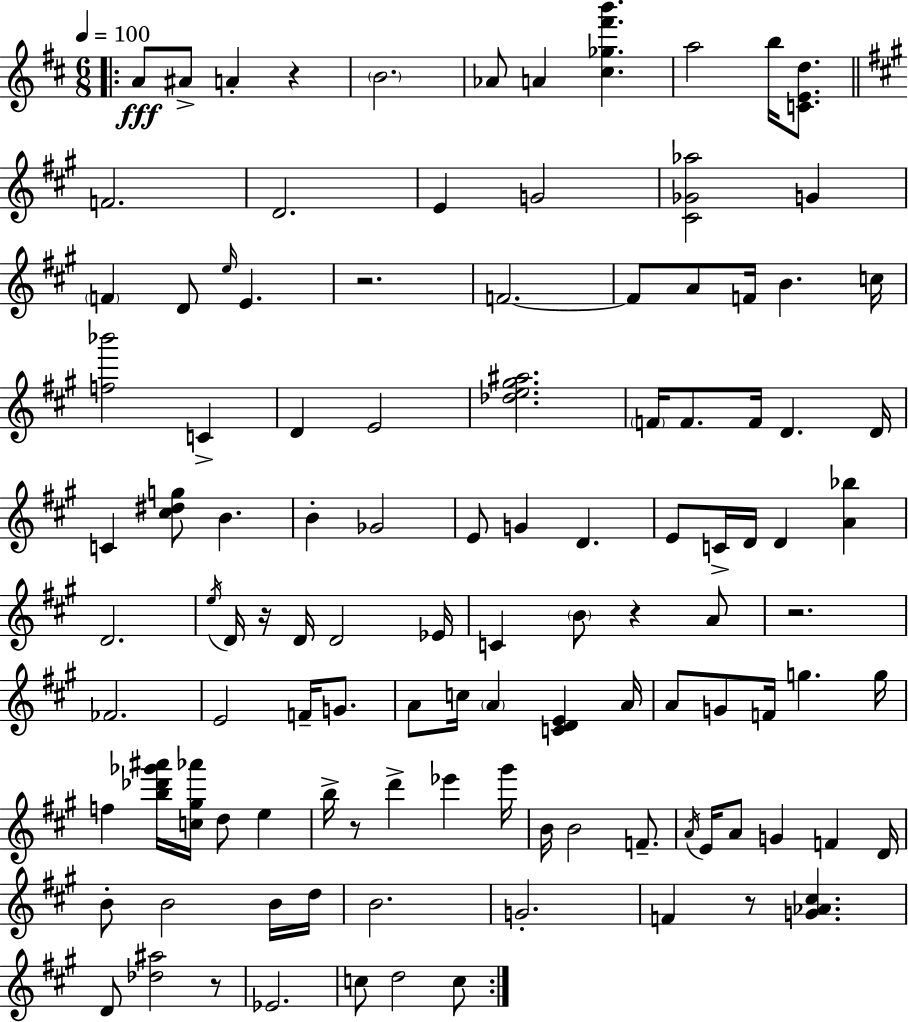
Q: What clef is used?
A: treble